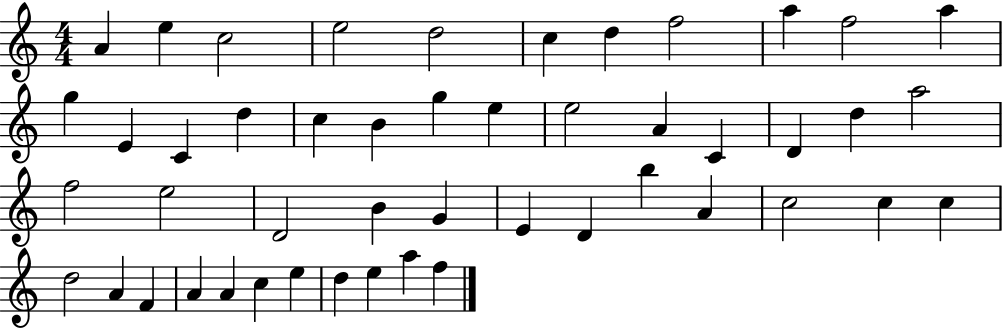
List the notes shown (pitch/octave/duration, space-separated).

A4/q E5/q C5/h E5/h D5/h C5/q D5/q F5/h A5/q F5/h A5/q G5/q E4/q C4/q D5/q C5/q B4/q G5/q E5/q E5/h A4/q C4/q D4/q D5/q A5/h F5/h E5/h D4/h B4/q G4/q E4/q D4/q B5/q A4/q C5/h C5/q C5/q D5/h A4/q F4/q A4/q A4/q C5/q E5/q D5/q E5/q A5/q F5/q